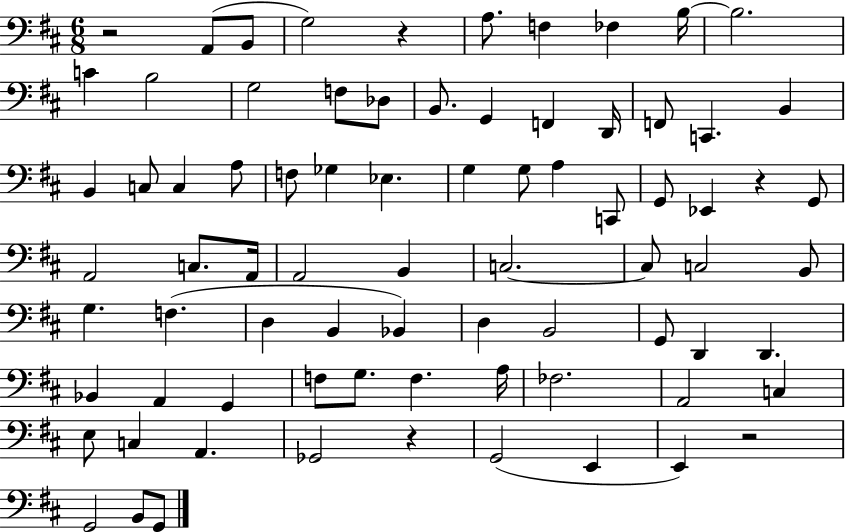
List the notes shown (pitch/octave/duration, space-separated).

R/h A2/e B2/e G3/h R/q A3/e. F3/q Fb3/q B3/s B3/h. C4/q B3/h G3/h F3/e Db3/e B2/e. G2/q F2/q D2/s F2/e C2/q. B2/q B2/q C3/e C3/q A3/e F3/e Gb3/q Eb3/q. G3/q G3/e A3/q C2/e G2/e Eb2/q R/q G2/e A2/h C3/e. A2/s A2/h B2/q C3/h. C3/e C3/h B2/e G3/q. F3/q. D3/q B2/q Bb2/q D3/q B2/h G2/e D2/q D2/q. Bb2/q A2/q G2/q F3/e G3/e. F3/q. A3/s Fb3/h. A2/h C3/q E3/e C3/q A2/q. Gb2/h R/q G2/h E2/q E2/q R/h G2/h B2/e G2/e